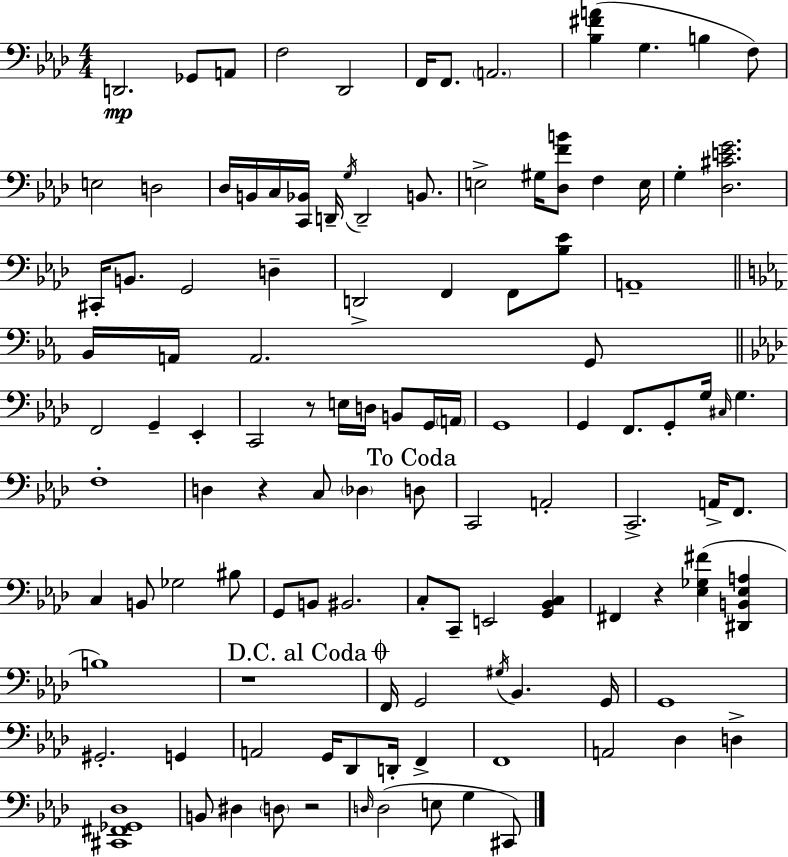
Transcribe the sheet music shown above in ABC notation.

X:1
T:
M:4/4
L:1/8
K:Ab clef=bass
!mp!=D,,6 _G,, =A,, | F,4 D,,4 | F,,/2 F,,3/2 =A,,6 | ([B,^F=A]2 G,3 =B,2 =F,) |
=E,4 =D,4 | D,/2 =B,,/2 C,/2 [C,,_B,,]/2 !tenuto!=D,,/2 {/G,/2} !tenuto!=D,,4 =B,,3/2 | !accent!=E,4 ^G,/2 [D,F=B] F,2 =E,/2 | .G,2 [D,^C=EG]6 |
.^C,,/2 =B,,3/2 G,,4 !tenuto!=D,2 | !accent!=D,,4 F,,2 F,, [B,E] | !tenuto!=A,,8 ||
K:Eb clef=bass
B,,/2 =A,,/2 =A,,6 G,, ||
K:Ab clef=bass
F,,4 !tenuto!G,,2 .E,,2 | C,,4 z =E,/2 =D,/2 =B,, G,,/2 =A,,/2 | G,,8 | G,,2 F,,3/2 .G,, G,/2 {^C,/2} G,3 |
.F,8 | =D,2 z2 C, _D,2 =D, "^To Coda"| C,,4 .=A,,4 | !accent!C,,6 !accent!=A,,/2 F,,3/2 |
C,2 =B,, _G,4 ^B, | G,, =B,, ^B,,6 | .C, !tenuto!C,, =E,,4 [G,,B,,C,]2 | ^F,,2 z2 ([E,_G,^F]2 [^D,,=B,,E,=A,]2 |
=B,8) | z8 "^D.C. al Coda"| !coda!F,,/2 G,,4 {/^G,/2} B,,3 =G,,/2 | G,,8 |
.^G,,6 =G,,2 | =A,,4 G,,/2 D,, .=D,,/2 !accent!F,,2 | F,,8 | =A,,4 D,2 !accent!=D,2 |
[^C,,^F,,_G,,D,]8 | =B,, ^D,2 =D, z4 | {=D,/2} (=D,4 =E, G,2 ^C,,) |]